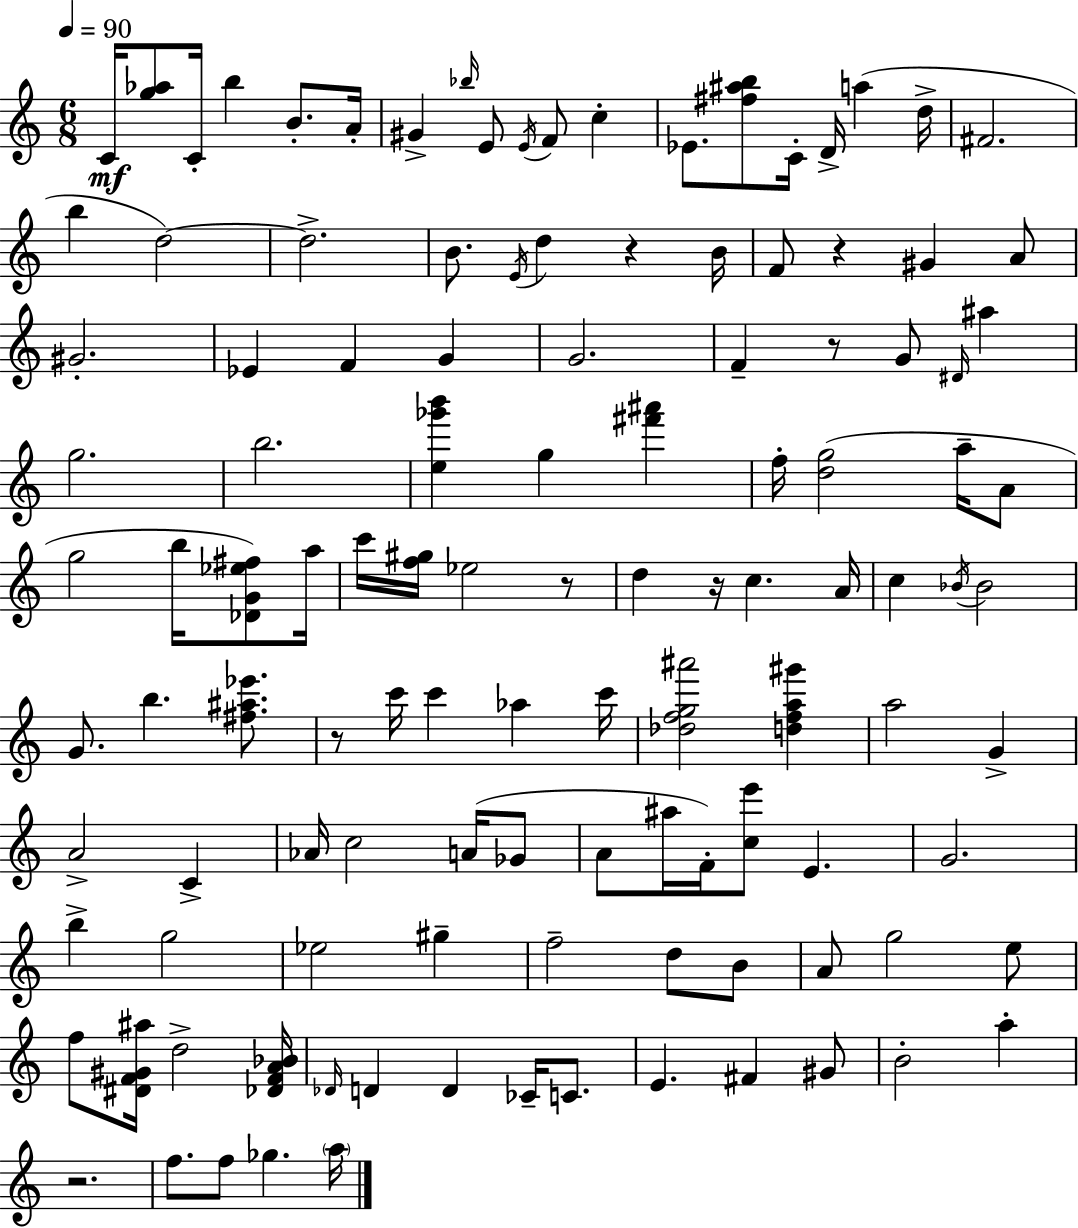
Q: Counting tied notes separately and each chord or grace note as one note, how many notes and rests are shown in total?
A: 118